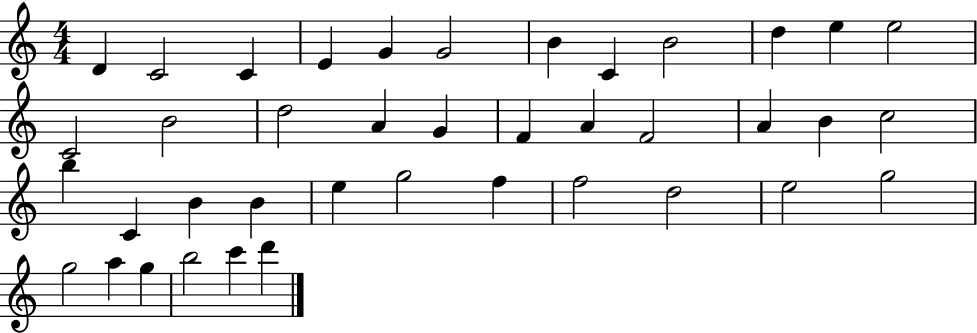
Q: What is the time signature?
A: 4/4